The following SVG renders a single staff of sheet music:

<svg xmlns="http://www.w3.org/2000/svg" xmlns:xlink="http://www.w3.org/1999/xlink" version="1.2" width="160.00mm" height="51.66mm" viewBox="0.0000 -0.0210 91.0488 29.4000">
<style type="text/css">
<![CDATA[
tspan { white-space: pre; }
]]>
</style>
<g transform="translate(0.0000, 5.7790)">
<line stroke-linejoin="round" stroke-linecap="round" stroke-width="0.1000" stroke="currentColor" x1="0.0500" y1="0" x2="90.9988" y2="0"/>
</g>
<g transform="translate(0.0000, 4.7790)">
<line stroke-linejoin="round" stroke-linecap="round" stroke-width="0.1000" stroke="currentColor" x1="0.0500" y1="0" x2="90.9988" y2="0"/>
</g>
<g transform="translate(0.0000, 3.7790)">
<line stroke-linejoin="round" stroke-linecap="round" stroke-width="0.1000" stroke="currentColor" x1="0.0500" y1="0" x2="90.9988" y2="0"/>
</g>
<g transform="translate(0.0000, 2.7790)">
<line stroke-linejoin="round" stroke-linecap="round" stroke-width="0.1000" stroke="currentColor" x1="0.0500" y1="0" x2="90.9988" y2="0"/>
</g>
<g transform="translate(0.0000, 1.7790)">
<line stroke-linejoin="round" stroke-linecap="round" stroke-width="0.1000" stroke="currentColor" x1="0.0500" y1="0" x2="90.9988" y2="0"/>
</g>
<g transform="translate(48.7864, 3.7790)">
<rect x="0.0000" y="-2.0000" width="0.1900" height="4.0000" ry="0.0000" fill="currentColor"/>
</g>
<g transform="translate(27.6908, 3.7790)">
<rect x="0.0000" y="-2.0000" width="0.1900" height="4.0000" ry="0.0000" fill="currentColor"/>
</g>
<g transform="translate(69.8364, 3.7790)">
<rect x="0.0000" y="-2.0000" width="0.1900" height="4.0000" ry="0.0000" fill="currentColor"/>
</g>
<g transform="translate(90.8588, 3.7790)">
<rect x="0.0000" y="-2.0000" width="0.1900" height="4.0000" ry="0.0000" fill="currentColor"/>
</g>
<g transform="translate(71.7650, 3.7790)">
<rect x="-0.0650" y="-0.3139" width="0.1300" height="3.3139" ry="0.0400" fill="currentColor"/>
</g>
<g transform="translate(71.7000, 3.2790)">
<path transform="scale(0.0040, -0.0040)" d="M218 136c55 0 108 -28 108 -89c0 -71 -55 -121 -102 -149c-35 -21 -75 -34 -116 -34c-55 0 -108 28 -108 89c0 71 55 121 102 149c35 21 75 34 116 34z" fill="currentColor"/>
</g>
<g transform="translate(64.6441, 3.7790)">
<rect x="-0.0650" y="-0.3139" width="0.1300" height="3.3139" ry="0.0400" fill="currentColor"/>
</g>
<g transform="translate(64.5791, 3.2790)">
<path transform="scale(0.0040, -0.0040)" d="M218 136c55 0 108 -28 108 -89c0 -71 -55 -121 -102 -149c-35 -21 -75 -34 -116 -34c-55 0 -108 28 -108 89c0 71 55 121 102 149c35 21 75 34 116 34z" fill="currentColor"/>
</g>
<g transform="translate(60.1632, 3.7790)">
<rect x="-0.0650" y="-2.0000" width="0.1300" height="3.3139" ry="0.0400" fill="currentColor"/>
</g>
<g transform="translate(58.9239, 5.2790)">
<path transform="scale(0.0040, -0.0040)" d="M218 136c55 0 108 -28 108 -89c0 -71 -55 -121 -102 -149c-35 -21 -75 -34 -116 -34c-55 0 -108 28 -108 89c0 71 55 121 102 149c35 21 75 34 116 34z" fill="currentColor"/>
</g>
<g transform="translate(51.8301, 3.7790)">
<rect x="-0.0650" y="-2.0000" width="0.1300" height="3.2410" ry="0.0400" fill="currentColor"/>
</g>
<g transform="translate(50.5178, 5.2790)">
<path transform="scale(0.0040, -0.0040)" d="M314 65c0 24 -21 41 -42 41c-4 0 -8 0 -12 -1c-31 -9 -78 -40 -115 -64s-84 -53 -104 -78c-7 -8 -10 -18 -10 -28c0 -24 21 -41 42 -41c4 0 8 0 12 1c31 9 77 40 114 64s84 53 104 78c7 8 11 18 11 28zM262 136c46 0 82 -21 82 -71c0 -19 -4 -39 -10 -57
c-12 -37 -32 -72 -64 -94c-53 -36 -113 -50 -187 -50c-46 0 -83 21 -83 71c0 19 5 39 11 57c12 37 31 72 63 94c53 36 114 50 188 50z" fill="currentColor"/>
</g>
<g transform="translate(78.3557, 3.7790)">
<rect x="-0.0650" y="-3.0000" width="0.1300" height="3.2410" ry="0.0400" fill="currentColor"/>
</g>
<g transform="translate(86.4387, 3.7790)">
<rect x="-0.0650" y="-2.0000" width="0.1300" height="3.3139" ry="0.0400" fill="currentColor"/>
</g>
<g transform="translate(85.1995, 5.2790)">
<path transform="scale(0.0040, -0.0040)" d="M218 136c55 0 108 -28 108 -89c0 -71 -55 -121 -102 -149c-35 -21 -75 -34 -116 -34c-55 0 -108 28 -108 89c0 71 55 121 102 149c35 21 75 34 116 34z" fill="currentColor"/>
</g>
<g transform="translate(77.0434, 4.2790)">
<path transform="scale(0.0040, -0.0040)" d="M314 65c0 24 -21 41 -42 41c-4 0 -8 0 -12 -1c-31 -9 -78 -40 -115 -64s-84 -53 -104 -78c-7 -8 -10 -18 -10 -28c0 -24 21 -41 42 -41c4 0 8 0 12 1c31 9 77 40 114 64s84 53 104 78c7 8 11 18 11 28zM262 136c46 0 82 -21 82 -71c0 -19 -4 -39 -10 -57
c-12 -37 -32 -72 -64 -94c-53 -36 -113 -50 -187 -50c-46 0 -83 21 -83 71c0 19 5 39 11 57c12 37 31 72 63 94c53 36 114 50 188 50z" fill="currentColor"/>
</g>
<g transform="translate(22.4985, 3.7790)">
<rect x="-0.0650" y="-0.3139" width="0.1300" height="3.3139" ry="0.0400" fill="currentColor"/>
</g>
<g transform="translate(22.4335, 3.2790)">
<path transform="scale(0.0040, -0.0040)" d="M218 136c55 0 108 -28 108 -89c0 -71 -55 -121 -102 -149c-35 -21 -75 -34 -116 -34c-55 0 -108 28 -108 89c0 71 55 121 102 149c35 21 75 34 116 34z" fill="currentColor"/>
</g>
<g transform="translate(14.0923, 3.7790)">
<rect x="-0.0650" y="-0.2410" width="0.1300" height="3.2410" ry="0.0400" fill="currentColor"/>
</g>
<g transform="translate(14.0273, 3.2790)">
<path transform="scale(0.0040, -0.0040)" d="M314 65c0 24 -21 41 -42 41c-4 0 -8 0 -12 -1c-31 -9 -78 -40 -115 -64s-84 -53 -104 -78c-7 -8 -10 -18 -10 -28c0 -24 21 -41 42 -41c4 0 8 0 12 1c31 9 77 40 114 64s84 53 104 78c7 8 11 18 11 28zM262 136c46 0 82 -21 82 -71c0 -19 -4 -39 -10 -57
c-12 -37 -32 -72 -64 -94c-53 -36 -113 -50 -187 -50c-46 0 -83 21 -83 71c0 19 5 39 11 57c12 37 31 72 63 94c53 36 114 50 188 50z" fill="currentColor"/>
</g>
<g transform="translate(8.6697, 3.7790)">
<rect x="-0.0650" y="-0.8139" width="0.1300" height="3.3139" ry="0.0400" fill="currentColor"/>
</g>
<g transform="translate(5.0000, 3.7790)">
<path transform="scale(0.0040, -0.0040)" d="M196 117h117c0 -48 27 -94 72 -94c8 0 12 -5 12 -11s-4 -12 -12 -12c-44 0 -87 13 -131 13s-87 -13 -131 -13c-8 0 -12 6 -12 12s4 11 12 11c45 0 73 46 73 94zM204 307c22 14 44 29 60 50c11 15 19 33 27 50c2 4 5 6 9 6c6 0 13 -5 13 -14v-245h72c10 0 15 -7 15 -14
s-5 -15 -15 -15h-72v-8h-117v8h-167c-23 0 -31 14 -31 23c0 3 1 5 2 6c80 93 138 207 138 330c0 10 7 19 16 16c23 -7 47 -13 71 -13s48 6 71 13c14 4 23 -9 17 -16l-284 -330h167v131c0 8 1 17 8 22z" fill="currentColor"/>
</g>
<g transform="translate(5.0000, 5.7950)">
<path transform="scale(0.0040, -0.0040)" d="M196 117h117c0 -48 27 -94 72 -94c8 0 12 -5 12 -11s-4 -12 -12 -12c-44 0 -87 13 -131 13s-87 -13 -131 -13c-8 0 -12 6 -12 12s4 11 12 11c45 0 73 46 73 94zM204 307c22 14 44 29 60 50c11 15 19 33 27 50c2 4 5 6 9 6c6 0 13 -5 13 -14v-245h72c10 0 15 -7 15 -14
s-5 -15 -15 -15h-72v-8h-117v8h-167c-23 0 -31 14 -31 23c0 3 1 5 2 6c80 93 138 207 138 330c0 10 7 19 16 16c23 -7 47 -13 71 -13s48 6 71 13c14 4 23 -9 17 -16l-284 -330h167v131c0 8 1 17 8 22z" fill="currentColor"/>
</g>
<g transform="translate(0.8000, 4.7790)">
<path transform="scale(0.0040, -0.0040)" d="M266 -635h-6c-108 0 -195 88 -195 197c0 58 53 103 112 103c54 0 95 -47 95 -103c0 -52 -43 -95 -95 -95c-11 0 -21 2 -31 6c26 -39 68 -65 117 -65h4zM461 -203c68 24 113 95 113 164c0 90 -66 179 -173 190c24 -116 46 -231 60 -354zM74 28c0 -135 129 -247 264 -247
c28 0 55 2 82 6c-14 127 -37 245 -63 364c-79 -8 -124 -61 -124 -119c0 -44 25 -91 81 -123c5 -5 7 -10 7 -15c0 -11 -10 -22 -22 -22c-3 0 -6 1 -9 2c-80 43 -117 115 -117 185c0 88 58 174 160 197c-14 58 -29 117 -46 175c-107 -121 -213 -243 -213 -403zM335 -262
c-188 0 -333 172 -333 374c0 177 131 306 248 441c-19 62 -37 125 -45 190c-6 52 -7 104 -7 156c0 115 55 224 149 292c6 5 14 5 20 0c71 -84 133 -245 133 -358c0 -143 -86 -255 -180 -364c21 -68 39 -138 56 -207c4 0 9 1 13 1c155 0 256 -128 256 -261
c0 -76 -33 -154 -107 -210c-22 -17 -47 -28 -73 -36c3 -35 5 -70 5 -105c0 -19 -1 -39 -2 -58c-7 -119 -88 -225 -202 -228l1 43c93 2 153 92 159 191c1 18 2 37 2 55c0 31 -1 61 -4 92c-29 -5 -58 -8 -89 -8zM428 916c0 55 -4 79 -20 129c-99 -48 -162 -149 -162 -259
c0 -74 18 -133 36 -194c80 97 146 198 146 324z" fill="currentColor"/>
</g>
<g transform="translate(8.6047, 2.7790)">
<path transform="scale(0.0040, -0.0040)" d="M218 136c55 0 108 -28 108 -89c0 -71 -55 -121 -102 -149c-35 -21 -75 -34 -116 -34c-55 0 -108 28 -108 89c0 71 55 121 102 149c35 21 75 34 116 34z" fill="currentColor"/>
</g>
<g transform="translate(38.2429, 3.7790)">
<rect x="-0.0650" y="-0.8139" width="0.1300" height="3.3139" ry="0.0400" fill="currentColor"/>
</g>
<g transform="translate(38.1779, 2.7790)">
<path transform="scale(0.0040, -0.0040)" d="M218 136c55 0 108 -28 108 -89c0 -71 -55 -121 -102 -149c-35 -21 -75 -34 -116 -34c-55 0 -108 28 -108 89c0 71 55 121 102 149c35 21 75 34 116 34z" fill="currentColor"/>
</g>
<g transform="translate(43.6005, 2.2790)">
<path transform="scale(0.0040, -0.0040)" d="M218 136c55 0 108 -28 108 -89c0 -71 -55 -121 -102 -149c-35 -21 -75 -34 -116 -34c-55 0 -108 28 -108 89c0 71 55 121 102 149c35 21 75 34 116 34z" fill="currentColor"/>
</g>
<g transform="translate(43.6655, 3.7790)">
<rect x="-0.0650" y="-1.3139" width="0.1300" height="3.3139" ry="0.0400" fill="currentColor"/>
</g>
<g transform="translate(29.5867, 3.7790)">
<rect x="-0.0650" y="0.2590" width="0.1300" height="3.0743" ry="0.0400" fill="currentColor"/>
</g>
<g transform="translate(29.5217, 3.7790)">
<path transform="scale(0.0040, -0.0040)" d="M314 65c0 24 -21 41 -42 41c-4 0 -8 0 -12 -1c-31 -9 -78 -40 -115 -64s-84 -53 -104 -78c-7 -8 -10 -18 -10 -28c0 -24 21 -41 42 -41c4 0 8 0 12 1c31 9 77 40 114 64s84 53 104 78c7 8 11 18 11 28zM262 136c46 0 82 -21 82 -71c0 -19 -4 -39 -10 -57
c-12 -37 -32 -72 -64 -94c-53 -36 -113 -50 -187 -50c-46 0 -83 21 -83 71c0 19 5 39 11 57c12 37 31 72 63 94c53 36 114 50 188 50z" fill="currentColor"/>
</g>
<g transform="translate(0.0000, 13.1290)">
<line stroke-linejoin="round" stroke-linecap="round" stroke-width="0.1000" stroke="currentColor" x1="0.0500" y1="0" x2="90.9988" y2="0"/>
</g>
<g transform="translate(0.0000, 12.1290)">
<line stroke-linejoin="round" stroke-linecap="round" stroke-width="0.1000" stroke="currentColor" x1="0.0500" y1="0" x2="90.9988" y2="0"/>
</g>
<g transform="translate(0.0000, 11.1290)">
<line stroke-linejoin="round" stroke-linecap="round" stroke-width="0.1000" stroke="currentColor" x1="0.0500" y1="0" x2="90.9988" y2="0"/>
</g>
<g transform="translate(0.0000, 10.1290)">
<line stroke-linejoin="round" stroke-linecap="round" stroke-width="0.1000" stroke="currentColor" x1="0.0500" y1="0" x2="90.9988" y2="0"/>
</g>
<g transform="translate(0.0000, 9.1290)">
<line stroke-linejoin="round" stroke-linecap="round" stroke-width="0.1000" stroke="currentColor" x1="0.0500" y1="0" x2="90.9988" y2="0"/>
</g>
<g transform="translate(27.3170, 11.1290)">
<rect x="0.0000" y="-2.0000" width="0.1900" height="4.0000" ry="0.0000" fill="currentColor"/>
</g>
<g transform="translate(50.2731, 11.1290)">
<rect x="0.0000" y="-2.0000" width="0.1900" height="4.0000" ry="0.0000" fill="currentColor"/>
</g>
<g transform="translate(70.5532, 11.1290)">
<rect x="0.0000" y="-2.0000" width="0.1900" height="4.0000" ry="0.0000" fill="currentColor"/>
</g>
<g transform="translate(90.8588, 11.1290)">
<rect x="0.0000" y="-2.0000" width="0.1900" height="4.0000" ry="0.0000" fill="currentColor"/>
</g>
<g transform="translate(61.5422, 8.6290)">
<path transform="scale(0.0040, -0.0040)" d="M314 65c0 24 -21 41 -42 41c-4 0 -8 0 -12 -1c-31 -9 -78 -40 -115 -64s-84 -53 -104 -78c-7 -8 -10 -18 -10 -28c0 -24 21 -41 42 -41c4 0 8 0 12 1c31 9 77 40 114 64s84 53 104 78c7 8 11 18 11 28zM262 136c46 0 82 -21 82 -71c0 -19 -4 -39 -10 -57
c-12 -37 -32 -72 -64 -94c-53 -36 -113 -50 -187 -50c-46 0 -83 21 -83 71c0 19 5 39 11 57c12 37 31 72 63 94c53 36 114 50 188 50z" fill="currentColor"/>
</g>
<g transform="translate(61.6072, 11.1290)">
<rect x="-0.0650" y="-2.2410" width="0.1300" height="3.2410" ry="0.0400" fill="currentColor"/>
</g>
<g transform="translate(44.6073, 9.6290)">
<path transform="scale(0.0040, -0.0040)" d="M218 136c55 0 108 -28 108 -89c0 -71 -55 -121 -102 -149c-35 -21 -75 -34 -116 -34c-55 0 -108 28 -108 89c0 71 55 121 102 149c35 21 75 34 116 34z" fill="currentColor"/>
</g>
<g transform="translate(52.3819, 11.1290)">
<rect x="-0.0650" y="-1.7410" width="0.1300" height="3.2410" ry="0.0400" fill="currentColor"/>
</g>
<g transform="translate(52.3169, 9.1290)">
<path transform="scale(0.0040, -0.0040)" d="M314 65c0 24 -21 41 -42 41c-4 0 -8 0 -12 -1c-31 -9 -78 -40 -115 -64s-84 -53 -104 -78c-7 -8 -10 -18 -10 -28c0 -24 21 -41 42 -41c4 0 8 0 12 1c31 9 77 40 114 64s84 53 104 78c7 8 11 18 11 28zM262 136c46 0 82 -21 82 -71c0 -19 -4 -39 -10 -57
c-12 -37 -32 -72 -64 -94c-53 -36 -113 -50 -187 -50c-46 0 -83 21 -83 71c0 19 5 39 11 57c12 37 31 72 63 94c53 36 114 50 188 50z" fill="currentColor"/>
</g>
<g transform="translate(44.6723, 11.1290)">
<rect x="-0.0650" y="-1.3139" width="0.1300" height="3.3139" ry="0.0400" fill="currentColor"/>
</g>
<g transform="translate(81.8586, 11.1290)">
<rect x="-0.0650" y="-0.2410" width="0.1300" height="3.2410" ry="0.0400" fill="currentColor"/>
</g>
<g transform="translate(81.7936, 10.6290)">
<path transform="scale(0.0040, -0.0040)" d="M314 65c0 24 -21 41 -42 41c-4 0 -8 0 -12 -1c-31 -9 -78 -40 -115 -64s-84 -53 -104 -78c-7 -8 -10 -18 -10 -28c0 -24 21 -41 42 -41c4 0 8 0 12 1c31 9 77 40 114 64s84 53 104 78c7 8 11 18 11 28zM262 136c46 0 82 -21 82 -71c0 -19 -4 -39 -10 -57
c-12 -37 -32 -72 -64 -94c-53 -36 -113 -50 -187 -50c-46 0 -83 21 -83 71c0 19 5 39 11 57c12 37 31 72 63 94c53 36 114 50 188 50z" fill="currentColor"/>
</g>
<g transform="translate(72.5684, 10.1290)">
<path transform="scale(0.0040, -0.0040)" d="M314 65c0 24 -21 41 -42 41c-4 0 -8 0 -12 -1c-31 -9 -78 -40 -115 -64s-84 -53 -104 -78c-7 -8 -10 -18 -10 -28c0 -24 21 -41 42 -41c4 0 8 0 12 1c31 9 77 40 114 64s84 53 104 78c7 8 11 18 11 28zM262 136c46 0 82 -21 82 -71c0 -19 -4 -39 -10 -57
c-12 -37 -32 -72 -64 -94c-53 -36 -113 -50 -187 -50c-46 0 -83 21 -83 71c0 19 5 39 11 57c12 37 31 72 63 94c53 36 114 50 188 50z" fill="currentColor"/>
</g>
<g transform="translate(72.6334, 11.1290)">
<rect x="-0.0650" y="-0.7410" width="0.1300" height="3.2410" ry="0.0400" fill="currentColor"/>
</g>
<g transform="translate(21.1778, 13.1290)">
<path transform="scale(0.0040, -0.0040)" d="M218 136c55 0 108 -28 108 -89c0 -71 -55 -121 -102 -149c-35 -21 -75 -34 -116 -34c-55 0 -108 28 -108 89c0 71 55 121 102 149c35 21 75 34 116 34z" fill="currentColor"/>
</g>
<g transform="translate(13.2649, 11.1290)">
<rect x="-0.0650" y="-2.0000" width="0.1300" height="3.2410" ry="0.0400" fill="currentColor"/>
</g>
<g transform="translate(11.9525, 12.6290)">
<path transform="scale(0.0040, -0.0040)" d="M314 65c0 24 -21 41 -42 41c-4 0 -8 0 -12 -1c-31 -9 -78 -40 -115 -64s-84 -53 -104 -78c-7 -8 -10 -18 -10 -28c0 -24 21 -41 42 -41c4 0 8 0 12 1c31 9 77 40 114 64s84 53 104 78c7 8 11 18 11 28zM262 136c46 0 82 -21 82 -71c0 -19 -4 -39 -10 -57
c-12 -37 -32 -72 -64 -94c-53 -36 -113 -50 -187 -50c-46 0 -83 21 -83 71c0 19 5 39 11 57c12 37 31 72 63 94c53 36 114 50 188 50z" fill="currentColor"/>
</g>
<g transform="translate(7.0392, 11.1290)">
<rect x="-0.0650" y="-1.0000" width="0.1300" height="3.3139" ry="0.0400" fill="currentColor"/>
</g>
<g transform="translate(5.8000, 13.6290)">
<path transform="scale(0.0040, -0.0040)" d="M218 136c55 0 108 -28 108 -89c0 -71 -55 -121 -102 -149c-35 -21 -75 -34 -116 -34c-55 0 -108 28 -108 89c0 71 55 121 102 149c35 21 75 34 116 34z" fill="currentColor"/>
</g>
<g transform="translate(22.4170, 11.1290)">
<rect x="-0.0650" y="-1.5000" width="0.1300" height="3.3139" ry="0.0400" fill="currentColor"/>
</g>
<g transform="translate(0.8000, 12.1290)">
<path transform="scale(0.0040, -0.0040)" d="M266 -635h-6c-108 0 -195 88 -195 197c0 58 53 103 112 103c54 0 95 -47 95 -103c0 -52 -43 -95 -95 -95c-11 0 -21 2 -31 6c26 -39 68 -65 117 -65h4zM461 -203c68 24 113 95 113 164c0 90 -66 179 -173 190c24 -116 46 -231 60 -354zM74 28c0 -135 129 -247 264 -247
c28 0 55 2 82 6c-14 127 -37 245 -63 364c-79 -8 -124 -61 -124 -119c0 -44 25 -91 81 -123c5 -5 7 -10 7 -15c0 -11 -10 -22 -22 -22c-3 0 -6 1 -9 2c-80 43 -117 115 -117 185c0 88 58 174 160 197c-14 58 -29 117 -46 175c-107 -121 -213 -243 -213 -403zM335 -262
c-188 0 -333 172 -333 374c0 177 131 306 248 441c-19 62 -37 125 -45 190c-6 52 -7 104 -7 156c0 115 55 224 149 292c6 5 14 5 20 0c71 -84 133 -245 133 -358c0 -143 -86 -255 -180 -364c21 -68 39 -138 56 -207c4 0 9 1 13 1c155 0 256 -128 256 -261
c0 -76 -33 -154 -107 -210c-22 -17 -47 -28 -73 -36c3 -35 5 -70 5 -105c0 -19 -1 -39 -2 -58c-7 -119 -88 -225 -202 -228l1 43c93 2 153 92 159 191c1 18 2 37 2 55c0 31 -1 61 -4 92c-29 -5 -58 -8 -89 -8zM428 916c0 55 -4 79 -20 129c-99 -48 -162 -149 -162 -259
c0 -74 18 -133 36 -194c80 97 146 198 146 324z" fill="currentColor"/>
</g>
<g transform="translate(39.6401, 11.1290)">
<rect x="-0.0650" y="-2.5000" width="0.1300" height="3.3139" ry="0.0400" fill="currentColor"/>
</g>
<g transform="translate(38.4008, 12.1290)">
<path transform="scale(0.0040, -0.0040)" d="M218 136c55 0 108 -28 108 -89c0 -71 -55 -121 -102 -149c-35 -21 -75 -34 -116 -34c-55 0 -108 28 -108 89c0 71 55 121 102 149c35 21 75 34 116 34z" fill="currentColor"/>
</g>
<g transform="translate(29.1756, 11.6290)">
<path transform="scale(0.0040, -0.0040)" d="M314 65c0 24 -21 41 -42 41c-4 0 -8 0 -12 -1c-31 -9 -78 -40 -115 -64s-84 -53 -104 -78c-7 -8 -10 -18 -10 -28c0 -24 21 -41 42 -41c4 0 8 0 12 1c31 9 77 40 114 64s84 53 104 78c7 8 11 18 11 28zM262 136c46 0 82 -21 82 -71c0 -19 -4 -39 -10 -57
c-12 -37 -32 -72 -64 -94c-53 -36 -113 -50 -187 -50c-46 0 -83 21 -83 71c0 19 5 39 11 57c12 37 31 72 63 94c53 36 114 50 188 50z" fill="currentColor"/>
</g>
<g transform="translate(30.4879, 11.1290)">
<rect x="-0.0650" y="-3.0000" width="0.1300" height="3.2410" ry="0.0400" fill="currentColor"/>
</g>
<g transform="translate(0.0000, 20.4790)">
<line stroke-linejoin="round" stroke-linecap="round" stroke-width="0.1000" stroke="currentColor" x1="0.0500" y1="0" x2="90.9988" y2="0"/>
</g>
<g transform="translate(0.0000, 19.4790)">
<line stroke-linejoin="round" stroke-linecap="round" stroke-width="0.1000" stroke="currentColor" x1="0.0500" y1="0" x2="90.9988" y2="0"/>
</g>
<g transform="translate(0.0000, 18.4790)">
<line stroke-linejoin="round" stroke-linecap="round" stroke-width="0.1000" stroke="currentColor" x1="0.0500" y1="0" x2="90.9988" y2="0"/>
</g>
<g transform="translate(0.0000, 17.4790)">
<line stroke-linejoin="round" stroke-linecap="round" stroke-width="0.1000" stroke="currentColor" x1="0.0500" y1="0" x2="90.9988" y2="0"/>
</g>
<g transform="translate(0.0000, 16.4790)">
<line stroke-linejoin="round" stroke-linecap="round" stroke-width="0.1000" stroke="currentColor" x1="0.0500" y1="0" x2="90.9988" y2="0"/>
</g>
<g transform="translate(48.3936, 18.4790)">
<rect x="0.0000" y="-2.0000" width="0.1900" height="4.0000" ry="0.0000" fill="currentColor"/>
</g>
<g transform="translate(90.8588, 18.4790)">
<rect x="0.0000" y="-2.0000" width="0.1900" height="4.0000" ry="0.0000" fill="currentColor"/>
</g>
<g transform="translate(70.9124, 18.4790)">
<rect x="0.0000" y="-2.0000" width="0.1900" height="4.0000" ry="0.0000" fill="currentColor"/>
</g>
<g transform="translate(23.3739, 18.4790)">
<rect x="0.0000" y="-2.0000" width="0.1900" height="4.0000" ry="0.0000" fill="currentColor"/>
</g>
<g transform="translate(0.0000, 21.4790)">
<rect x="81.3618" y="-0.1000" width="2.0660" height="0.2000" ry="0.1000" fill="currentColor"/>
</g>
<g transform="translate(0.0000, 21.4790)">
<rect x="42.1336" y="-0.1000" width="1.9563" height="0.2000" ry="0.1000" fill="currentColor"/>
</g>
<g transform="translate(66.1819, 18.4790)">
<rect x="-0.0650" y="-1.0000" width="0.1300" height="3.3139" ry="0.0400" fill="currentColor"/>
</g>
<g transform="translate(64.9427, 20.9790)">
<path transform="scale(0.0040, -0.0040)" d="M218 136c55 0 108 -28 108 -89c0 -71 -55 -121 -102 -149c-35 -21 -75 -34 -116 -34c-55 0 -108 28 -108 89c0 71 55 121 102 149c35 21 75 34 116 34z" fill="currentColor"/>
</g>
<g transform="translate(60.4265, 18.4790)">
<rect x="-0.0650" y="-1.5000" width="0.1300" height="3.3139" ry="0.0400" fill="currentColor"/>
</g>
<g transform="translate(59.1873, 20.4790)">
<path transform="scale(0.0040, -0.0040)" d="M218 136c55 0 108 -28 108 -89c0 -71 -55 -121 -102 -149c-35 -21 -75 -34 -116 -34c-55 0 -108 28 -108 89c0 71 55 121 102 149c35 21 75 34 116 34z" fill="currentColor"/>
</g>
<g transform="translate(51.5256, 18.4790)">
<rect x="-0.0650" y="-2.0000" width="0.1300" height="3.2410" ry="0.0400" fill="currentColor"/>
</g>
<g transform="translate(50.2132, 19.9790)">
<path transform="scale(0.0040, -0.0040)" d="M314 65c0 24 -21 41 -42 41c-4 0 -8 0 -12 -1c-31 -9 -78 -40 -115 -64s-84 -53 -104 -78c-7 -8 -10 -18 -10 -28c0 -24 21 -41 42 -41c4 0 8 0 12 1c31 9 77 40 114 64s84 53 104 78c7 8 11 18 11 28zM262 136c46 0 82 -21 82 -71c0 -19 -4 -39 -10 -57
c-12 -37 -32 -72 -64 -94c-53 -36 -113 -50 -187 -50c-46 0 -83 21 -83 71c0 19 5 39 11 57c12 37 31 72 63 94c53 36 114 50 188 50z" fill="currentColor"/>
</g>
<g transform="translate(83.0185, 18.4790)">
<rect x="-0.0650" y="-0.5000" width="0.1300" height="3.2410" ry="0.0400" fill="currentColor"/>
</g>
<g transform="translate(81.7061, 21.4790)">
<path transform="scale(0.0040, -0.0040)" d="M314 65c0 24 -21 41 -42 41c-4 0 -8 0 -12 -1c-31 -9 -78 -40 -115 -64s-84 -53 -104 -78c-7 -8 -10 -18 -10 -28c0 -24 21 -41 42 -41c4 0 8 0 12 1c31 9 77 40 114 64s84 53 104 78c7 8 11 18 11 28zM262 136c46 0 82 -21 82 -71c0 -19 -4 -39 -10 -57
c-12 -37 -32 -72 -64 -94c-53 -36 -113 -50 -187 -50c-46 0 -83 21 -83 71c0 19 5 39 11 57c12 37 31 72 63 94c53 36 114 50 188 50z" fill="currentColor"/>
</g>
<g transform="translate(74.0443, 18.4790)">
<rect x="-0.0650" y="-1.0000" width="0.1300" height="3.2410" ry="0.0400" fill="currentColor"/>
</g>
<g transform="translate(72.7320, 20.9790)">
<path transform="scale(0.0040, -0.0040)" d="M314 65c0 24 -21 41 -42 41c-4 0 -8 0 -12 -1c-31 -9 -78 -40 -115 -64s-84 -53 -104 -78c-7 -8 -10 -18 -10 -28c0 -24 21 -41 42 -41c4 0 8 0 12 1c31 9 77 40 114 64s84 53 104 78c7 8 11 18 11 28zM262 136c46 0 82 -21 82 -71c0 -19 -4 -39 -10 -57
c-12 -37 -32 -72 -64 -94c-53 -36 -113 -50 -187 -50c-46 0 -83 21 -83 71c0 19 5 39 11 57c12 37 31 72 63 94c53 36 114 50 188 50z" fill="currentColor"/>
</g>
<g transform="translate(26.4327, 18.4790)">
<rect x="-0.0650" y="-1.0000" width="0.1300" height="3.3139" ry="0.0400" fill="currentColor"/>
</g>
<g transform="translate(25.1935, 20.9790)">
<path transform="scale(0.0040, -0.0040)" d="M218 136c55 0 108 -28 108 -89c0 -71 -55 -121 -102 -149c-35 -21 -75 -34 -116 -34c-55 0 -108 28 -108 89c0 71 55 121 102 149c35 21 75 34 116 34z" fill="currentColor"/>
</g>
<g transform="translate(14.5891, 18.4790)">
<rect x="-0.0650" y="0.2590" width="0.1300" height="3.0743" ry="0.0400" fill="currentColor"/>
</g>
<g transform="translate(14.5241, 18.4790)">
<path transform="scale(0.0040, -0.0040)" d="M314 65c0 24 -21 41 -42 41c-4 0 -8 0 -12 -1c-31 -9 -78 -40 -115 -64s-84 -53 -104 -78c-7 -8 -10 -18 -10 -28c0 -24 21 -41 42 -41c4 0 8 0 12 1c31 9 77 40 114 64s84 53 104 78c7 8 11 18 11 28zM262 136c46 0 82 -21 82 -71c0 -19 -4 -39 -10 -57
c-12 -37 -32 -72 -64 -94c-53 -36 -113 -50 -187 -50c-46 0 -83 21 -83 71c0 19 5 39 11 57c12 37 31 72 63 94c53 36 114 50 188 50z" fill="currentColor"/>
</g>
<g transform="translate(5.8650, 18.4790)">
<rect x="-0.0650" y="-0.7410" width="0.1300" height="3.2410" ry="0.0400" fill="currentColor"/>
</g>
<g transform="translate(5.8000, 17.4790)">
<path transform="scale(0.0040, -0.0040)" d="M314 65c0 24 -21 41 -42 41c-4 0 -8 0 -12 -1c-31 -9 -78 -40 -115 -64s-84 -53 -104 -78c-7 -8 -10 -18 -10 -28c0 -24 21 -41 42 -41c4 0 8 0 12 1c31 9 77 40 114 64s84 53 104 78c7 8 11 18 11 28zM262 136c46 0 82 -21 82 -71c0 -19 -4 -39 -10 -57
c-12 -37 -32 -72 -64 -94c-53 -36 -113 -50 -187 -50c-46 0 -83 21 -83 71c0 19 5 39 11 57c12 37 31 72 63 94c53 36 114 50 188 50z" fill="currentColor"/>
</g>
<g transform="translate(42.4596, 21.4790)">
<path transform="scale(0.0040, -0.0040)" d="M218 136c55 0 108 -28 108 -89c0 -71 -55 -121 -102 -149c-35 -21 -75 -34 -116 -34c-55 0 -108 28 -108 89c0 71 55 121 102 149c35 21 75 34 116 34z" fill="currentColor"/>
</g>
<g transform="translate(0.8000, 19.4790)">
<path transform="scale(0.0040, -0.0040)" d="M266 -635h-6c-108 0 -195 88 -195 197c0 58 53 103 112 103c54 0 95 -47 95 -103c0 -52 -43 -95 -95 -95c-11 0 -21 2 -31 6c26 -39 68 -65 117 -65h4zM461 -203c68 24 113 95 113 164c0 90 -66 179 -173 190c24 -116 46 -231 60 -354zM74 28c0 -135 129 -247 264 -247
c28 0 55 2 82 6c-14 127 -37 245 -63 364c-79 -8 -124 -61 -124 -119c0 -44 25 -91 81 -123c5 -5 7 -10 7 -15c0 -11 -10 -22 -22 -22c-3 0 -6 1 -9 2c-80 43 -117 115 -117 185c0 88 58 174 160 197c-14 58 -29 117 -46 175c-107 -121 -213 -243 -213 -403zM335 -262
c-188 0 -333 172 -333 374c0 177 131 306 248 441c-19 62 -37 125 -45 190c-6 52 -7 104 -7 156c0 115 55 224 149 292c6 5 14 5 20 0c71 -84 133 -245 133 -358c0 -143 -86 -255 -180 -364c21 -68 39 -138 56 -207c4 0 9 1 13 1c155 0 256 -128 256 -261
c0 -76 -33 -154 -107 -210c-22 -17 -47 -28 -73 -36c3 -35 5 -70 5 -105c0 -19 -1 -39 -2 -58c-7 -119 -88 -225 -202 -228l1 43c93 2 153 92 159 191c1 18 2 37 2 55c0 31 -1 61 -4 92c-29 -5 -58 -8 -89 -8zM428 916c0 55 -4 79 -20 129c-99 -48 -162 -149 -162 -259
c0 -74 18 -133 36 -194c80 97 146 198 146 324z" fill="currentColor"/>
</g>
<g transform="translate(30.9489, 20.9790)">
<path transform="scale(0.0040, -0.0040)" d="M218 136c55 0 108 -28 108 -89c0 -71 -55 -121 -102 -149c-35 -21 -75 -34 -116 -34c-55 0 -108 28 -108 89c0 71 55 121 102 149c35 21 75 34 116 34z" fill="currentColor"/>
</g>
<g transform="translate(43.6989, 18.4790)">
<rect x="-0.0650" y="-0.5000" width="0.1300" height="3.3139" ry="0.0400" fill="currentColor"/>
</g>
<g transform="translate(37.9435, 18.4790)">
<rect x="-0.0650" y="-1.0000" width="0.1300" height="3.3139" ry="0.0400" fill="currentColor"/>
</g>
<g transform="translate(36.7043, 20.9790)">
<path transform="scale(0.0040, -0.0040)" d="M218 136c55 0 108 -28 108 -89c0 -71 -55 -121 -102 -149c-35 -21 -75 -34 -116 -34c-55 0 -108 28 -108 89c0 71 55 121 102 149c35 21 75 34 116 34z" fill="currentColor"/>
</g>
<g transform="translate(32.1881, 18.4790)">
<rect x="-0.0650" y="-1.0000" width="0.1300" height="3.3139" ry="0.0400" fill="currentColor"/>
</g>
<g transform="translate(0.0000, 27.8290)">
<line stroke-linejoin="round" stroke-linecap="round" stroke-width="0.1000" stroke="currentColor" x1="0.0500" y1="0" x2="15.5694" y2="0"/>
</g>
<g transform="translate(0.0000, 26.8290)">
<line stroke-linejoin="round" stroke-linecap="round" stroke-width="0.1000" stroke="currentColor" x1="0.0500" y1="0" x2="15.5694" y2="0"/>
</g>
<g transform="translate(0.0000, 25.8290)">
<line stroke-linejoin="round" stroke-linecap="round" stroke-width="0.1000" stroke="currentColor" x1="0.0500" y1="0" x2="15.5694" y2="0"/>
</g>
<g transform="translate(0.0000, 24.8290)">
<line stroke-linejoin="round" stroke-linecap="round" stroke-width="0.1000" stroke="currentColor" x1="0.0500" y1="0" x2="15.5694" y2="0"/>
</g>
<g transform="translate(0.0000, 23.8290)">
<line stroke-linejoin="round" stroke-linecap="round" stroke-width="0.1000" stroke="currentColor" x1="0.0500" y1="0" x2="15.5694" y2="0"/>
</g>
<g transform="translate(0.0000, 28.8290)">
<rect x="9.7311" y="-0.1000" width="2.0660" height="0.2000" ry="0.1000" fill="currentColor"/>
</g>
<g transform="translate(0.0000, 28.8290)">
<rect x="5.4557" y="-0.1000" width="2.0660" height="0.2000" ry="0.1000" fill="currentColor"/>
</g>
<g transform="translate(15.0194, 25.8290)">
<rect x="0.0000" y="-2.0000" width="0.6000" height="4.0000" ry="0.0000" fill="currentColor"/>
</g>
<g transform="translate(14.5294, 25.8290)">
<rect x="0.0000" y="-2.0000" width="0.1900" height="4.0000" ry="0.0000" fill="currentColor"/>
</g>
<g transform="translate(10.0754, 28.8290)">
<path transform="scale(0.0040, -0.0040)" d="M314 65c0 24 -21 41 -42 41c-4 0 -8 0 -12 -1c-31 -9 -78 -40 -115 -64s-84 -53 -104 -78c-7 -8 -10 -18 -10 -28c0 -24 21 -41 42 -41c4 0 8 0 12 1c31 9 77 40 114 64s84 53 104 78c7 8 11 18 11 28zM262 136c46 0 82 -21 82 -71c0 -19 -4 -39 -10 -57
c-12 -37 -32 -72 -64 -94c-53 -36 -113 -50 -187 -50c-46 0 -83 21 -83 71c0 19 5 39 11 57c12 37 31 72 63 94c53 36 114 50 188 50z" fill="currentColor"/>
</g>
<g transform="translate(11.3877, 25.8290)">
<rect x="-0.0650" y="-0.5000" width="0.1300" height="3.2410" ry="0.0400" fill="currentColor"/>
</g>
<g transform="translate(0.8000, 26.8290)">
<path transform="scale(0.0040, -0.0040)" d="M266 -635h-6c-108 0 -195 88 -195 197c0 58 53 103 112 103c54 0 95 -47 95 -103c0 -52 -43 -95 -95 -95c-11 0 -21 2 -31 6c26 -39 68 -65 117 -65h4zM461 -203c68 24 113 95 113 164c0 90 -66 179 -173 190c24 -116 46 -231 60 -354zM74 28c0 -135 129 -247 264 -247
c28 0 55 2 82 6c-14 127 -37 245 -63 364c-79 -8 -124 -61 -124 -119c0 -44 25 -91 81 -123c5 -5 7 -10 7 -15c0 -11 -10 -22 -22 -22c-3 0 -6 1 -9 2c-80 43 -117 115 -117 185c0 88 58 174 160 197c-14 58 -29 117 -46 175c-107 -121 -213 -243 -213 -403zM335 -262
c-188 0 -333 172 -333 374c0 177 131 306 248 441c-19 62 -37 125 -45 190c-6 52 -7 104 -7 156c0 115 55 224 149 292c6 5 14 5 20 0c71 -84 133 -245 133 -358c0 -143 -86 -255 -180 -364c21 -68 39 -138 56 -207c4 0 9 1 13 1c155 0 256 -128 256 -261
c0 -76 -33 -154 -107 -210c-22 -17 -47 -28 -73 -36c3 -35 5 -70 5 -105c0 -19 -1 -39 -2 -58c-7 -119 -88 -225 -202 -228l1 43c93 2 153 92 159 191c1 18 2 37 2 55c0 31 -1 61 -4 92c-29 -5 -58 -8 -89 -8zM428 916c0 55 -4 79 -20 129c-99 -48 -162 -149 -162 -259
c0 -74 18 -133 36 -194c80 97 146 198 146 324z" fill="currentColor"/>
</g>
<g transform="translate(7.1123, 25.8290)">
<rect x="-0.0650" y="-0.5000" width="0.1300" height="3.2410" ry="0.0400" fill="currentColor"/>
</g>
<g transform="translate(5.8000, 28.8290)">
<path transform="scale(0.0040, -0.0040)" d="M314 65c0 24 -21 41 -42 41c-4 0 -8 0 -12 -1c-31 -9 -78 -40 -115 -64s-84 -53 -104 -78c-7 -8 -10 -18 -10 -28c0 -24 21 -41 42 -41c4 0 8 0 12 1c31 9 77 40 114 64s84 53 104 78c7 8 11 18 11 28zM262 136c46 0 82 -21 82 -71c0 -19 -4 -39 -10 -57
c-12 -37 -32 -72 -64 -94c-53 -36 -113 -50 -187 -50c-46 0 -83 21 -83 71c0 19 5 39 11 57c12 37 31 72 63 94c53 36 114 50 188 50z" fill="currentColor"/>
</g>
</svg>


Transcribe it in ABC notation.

X:1
T:
M:4/4
L:1/8
K:C
d2 c4 c2 | B4 d2 e2 | F4 F2 c2 | c2 A4 F2 |
D2 F4 E2 | A4 G2 e2 | f4 g4 | d4 c4 |
d4 B4 | D2 D2 D2 C2 | F4 E2 D2 | D4 C4 |
C4 C4 |]